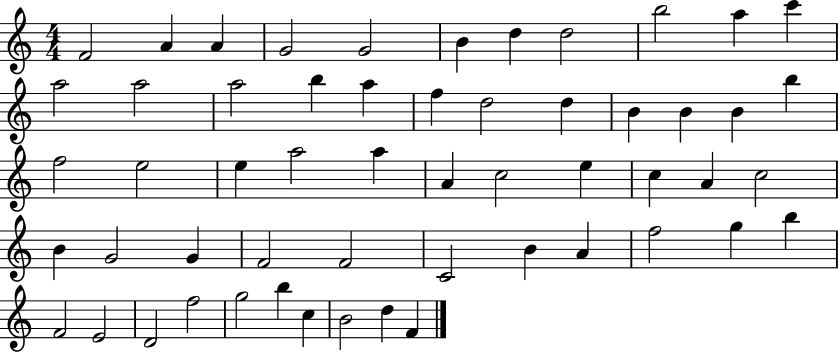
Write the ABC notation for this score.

X:1
T:
M:4/4
L:1/8
K:C
F4 A2 A2 | G4 G4 | B2 d2 d4 | b4 a2 c'2 |
a4 a4 | a4 b2 a2 | f2 d4 d2 | B2 B2 B2 b2 |
f4 e4 | e2 a4 a2 | A2 c4 e2 | c2 A2 c4 |
B2 G4 G2 | F4 F4 | C4 B2 A2 | f4 g2 b2 |
F4 E4 | D4 f4 | g4 b2 c2 | B4 d2 F2 |]